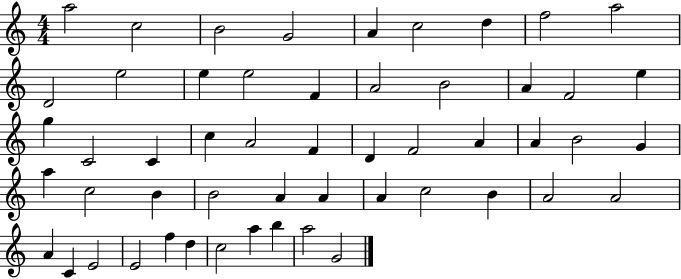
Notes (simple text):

A5/h C5/h B4/h G4/h A4/q C5/h D5/q F5/h A5/h D4/h E5/h E5/q E5/h F4/q A4/h B4/h A4/q F4/h E5/q G5/q C4/h C4/q C5/q A4/h F4/q D4/q F4/h A4/q A4/q B4/h G4/q A5/q C5/h B4/q B4/h A4/q A4/q A4/q C5/h B4/q A4/h A4/h A4/q C4/q E4/h E4/h F5/q D5/q C5/h A5/q B5/q A5/h G4/h